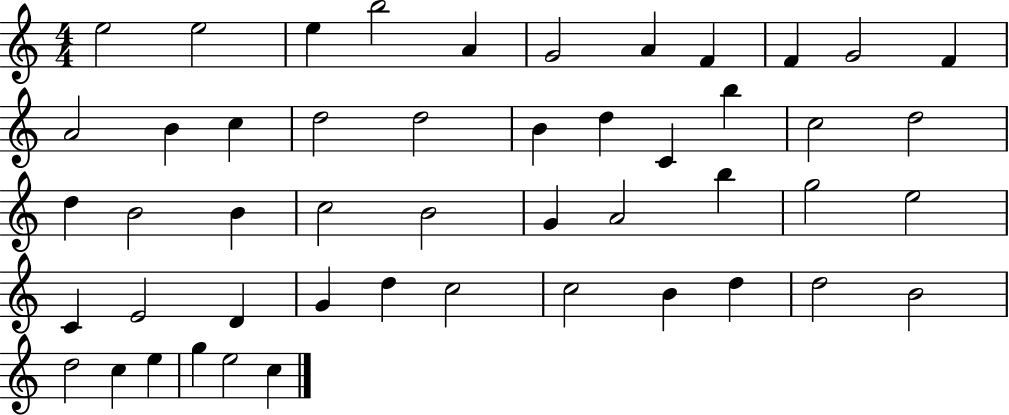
X:1
T:
M:4/4
L:1/8
K:C
e4 e4 | e2 b4 A2 | G4 A2 F2 | F2 G4 F2 |
A4 B2 c2 | d4 d4 | B2 d2 C2 b2 | c4 d4 |
d2 B4 B2 | c4 B4 | G2 A4 b2 | g4 e4 |
C2 E4 D2 | G2 d2 c4 | c4 B2 d2 | d4 B4 |
d4 c2 e2 | g2 e4 c2 |]